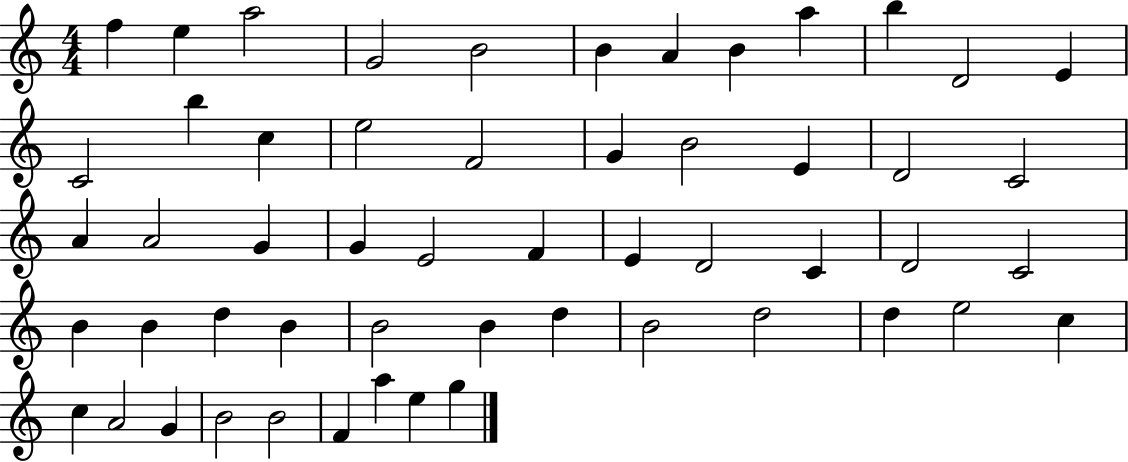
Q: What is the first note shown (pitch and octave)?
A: F5